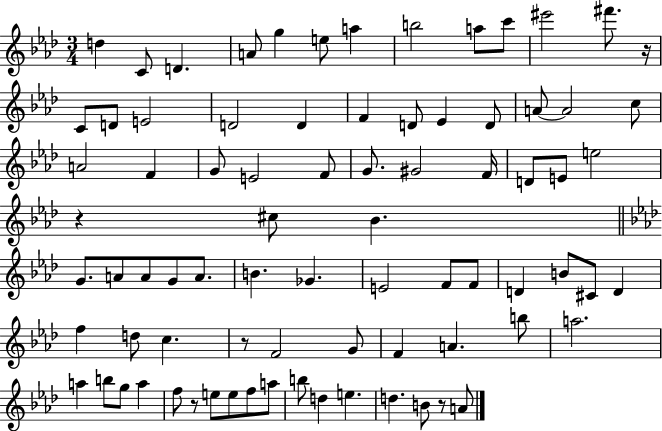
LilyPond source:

{
  \clef treble
  \numericTimeSignature
  \time 3/4
  \key aes \major
  d''4 c'8 d'4. | a'8 g''4 e''8 a''4 | b''2 a''8 c'''8 | eis'''2 fis'''8. r16 | \break c'8 d'8 e'2 | d'2 d'4 | f'4 d'8 ees'4 d'8 | a'8~ a'2 c''8 | \break a'2 f'4 | g'8 e'2 f'8 | g'8. gis'2 f'16 | d'8 e'8 e''2 | \break r4 cis''8 bes'4. | \bar "||" \break \key f \minor g'8. a'8 a'8 g'8 a'8. | b'4. ges'4. | e'2 f'8 f'8 | d'4 b'8 cis'8 d'4 | \break f''4 d''8 c''4. | r8 f'2 g'8 | f'4 a'4. b''8 | a''2. | \break a''4 b''8 g''8 a''4 | f''8 r8 e''8 e''8 f''8 a''8 | b''8 d''4 e''4. | d''4. b'8 r8 a'8 | \break \bar "|."
}